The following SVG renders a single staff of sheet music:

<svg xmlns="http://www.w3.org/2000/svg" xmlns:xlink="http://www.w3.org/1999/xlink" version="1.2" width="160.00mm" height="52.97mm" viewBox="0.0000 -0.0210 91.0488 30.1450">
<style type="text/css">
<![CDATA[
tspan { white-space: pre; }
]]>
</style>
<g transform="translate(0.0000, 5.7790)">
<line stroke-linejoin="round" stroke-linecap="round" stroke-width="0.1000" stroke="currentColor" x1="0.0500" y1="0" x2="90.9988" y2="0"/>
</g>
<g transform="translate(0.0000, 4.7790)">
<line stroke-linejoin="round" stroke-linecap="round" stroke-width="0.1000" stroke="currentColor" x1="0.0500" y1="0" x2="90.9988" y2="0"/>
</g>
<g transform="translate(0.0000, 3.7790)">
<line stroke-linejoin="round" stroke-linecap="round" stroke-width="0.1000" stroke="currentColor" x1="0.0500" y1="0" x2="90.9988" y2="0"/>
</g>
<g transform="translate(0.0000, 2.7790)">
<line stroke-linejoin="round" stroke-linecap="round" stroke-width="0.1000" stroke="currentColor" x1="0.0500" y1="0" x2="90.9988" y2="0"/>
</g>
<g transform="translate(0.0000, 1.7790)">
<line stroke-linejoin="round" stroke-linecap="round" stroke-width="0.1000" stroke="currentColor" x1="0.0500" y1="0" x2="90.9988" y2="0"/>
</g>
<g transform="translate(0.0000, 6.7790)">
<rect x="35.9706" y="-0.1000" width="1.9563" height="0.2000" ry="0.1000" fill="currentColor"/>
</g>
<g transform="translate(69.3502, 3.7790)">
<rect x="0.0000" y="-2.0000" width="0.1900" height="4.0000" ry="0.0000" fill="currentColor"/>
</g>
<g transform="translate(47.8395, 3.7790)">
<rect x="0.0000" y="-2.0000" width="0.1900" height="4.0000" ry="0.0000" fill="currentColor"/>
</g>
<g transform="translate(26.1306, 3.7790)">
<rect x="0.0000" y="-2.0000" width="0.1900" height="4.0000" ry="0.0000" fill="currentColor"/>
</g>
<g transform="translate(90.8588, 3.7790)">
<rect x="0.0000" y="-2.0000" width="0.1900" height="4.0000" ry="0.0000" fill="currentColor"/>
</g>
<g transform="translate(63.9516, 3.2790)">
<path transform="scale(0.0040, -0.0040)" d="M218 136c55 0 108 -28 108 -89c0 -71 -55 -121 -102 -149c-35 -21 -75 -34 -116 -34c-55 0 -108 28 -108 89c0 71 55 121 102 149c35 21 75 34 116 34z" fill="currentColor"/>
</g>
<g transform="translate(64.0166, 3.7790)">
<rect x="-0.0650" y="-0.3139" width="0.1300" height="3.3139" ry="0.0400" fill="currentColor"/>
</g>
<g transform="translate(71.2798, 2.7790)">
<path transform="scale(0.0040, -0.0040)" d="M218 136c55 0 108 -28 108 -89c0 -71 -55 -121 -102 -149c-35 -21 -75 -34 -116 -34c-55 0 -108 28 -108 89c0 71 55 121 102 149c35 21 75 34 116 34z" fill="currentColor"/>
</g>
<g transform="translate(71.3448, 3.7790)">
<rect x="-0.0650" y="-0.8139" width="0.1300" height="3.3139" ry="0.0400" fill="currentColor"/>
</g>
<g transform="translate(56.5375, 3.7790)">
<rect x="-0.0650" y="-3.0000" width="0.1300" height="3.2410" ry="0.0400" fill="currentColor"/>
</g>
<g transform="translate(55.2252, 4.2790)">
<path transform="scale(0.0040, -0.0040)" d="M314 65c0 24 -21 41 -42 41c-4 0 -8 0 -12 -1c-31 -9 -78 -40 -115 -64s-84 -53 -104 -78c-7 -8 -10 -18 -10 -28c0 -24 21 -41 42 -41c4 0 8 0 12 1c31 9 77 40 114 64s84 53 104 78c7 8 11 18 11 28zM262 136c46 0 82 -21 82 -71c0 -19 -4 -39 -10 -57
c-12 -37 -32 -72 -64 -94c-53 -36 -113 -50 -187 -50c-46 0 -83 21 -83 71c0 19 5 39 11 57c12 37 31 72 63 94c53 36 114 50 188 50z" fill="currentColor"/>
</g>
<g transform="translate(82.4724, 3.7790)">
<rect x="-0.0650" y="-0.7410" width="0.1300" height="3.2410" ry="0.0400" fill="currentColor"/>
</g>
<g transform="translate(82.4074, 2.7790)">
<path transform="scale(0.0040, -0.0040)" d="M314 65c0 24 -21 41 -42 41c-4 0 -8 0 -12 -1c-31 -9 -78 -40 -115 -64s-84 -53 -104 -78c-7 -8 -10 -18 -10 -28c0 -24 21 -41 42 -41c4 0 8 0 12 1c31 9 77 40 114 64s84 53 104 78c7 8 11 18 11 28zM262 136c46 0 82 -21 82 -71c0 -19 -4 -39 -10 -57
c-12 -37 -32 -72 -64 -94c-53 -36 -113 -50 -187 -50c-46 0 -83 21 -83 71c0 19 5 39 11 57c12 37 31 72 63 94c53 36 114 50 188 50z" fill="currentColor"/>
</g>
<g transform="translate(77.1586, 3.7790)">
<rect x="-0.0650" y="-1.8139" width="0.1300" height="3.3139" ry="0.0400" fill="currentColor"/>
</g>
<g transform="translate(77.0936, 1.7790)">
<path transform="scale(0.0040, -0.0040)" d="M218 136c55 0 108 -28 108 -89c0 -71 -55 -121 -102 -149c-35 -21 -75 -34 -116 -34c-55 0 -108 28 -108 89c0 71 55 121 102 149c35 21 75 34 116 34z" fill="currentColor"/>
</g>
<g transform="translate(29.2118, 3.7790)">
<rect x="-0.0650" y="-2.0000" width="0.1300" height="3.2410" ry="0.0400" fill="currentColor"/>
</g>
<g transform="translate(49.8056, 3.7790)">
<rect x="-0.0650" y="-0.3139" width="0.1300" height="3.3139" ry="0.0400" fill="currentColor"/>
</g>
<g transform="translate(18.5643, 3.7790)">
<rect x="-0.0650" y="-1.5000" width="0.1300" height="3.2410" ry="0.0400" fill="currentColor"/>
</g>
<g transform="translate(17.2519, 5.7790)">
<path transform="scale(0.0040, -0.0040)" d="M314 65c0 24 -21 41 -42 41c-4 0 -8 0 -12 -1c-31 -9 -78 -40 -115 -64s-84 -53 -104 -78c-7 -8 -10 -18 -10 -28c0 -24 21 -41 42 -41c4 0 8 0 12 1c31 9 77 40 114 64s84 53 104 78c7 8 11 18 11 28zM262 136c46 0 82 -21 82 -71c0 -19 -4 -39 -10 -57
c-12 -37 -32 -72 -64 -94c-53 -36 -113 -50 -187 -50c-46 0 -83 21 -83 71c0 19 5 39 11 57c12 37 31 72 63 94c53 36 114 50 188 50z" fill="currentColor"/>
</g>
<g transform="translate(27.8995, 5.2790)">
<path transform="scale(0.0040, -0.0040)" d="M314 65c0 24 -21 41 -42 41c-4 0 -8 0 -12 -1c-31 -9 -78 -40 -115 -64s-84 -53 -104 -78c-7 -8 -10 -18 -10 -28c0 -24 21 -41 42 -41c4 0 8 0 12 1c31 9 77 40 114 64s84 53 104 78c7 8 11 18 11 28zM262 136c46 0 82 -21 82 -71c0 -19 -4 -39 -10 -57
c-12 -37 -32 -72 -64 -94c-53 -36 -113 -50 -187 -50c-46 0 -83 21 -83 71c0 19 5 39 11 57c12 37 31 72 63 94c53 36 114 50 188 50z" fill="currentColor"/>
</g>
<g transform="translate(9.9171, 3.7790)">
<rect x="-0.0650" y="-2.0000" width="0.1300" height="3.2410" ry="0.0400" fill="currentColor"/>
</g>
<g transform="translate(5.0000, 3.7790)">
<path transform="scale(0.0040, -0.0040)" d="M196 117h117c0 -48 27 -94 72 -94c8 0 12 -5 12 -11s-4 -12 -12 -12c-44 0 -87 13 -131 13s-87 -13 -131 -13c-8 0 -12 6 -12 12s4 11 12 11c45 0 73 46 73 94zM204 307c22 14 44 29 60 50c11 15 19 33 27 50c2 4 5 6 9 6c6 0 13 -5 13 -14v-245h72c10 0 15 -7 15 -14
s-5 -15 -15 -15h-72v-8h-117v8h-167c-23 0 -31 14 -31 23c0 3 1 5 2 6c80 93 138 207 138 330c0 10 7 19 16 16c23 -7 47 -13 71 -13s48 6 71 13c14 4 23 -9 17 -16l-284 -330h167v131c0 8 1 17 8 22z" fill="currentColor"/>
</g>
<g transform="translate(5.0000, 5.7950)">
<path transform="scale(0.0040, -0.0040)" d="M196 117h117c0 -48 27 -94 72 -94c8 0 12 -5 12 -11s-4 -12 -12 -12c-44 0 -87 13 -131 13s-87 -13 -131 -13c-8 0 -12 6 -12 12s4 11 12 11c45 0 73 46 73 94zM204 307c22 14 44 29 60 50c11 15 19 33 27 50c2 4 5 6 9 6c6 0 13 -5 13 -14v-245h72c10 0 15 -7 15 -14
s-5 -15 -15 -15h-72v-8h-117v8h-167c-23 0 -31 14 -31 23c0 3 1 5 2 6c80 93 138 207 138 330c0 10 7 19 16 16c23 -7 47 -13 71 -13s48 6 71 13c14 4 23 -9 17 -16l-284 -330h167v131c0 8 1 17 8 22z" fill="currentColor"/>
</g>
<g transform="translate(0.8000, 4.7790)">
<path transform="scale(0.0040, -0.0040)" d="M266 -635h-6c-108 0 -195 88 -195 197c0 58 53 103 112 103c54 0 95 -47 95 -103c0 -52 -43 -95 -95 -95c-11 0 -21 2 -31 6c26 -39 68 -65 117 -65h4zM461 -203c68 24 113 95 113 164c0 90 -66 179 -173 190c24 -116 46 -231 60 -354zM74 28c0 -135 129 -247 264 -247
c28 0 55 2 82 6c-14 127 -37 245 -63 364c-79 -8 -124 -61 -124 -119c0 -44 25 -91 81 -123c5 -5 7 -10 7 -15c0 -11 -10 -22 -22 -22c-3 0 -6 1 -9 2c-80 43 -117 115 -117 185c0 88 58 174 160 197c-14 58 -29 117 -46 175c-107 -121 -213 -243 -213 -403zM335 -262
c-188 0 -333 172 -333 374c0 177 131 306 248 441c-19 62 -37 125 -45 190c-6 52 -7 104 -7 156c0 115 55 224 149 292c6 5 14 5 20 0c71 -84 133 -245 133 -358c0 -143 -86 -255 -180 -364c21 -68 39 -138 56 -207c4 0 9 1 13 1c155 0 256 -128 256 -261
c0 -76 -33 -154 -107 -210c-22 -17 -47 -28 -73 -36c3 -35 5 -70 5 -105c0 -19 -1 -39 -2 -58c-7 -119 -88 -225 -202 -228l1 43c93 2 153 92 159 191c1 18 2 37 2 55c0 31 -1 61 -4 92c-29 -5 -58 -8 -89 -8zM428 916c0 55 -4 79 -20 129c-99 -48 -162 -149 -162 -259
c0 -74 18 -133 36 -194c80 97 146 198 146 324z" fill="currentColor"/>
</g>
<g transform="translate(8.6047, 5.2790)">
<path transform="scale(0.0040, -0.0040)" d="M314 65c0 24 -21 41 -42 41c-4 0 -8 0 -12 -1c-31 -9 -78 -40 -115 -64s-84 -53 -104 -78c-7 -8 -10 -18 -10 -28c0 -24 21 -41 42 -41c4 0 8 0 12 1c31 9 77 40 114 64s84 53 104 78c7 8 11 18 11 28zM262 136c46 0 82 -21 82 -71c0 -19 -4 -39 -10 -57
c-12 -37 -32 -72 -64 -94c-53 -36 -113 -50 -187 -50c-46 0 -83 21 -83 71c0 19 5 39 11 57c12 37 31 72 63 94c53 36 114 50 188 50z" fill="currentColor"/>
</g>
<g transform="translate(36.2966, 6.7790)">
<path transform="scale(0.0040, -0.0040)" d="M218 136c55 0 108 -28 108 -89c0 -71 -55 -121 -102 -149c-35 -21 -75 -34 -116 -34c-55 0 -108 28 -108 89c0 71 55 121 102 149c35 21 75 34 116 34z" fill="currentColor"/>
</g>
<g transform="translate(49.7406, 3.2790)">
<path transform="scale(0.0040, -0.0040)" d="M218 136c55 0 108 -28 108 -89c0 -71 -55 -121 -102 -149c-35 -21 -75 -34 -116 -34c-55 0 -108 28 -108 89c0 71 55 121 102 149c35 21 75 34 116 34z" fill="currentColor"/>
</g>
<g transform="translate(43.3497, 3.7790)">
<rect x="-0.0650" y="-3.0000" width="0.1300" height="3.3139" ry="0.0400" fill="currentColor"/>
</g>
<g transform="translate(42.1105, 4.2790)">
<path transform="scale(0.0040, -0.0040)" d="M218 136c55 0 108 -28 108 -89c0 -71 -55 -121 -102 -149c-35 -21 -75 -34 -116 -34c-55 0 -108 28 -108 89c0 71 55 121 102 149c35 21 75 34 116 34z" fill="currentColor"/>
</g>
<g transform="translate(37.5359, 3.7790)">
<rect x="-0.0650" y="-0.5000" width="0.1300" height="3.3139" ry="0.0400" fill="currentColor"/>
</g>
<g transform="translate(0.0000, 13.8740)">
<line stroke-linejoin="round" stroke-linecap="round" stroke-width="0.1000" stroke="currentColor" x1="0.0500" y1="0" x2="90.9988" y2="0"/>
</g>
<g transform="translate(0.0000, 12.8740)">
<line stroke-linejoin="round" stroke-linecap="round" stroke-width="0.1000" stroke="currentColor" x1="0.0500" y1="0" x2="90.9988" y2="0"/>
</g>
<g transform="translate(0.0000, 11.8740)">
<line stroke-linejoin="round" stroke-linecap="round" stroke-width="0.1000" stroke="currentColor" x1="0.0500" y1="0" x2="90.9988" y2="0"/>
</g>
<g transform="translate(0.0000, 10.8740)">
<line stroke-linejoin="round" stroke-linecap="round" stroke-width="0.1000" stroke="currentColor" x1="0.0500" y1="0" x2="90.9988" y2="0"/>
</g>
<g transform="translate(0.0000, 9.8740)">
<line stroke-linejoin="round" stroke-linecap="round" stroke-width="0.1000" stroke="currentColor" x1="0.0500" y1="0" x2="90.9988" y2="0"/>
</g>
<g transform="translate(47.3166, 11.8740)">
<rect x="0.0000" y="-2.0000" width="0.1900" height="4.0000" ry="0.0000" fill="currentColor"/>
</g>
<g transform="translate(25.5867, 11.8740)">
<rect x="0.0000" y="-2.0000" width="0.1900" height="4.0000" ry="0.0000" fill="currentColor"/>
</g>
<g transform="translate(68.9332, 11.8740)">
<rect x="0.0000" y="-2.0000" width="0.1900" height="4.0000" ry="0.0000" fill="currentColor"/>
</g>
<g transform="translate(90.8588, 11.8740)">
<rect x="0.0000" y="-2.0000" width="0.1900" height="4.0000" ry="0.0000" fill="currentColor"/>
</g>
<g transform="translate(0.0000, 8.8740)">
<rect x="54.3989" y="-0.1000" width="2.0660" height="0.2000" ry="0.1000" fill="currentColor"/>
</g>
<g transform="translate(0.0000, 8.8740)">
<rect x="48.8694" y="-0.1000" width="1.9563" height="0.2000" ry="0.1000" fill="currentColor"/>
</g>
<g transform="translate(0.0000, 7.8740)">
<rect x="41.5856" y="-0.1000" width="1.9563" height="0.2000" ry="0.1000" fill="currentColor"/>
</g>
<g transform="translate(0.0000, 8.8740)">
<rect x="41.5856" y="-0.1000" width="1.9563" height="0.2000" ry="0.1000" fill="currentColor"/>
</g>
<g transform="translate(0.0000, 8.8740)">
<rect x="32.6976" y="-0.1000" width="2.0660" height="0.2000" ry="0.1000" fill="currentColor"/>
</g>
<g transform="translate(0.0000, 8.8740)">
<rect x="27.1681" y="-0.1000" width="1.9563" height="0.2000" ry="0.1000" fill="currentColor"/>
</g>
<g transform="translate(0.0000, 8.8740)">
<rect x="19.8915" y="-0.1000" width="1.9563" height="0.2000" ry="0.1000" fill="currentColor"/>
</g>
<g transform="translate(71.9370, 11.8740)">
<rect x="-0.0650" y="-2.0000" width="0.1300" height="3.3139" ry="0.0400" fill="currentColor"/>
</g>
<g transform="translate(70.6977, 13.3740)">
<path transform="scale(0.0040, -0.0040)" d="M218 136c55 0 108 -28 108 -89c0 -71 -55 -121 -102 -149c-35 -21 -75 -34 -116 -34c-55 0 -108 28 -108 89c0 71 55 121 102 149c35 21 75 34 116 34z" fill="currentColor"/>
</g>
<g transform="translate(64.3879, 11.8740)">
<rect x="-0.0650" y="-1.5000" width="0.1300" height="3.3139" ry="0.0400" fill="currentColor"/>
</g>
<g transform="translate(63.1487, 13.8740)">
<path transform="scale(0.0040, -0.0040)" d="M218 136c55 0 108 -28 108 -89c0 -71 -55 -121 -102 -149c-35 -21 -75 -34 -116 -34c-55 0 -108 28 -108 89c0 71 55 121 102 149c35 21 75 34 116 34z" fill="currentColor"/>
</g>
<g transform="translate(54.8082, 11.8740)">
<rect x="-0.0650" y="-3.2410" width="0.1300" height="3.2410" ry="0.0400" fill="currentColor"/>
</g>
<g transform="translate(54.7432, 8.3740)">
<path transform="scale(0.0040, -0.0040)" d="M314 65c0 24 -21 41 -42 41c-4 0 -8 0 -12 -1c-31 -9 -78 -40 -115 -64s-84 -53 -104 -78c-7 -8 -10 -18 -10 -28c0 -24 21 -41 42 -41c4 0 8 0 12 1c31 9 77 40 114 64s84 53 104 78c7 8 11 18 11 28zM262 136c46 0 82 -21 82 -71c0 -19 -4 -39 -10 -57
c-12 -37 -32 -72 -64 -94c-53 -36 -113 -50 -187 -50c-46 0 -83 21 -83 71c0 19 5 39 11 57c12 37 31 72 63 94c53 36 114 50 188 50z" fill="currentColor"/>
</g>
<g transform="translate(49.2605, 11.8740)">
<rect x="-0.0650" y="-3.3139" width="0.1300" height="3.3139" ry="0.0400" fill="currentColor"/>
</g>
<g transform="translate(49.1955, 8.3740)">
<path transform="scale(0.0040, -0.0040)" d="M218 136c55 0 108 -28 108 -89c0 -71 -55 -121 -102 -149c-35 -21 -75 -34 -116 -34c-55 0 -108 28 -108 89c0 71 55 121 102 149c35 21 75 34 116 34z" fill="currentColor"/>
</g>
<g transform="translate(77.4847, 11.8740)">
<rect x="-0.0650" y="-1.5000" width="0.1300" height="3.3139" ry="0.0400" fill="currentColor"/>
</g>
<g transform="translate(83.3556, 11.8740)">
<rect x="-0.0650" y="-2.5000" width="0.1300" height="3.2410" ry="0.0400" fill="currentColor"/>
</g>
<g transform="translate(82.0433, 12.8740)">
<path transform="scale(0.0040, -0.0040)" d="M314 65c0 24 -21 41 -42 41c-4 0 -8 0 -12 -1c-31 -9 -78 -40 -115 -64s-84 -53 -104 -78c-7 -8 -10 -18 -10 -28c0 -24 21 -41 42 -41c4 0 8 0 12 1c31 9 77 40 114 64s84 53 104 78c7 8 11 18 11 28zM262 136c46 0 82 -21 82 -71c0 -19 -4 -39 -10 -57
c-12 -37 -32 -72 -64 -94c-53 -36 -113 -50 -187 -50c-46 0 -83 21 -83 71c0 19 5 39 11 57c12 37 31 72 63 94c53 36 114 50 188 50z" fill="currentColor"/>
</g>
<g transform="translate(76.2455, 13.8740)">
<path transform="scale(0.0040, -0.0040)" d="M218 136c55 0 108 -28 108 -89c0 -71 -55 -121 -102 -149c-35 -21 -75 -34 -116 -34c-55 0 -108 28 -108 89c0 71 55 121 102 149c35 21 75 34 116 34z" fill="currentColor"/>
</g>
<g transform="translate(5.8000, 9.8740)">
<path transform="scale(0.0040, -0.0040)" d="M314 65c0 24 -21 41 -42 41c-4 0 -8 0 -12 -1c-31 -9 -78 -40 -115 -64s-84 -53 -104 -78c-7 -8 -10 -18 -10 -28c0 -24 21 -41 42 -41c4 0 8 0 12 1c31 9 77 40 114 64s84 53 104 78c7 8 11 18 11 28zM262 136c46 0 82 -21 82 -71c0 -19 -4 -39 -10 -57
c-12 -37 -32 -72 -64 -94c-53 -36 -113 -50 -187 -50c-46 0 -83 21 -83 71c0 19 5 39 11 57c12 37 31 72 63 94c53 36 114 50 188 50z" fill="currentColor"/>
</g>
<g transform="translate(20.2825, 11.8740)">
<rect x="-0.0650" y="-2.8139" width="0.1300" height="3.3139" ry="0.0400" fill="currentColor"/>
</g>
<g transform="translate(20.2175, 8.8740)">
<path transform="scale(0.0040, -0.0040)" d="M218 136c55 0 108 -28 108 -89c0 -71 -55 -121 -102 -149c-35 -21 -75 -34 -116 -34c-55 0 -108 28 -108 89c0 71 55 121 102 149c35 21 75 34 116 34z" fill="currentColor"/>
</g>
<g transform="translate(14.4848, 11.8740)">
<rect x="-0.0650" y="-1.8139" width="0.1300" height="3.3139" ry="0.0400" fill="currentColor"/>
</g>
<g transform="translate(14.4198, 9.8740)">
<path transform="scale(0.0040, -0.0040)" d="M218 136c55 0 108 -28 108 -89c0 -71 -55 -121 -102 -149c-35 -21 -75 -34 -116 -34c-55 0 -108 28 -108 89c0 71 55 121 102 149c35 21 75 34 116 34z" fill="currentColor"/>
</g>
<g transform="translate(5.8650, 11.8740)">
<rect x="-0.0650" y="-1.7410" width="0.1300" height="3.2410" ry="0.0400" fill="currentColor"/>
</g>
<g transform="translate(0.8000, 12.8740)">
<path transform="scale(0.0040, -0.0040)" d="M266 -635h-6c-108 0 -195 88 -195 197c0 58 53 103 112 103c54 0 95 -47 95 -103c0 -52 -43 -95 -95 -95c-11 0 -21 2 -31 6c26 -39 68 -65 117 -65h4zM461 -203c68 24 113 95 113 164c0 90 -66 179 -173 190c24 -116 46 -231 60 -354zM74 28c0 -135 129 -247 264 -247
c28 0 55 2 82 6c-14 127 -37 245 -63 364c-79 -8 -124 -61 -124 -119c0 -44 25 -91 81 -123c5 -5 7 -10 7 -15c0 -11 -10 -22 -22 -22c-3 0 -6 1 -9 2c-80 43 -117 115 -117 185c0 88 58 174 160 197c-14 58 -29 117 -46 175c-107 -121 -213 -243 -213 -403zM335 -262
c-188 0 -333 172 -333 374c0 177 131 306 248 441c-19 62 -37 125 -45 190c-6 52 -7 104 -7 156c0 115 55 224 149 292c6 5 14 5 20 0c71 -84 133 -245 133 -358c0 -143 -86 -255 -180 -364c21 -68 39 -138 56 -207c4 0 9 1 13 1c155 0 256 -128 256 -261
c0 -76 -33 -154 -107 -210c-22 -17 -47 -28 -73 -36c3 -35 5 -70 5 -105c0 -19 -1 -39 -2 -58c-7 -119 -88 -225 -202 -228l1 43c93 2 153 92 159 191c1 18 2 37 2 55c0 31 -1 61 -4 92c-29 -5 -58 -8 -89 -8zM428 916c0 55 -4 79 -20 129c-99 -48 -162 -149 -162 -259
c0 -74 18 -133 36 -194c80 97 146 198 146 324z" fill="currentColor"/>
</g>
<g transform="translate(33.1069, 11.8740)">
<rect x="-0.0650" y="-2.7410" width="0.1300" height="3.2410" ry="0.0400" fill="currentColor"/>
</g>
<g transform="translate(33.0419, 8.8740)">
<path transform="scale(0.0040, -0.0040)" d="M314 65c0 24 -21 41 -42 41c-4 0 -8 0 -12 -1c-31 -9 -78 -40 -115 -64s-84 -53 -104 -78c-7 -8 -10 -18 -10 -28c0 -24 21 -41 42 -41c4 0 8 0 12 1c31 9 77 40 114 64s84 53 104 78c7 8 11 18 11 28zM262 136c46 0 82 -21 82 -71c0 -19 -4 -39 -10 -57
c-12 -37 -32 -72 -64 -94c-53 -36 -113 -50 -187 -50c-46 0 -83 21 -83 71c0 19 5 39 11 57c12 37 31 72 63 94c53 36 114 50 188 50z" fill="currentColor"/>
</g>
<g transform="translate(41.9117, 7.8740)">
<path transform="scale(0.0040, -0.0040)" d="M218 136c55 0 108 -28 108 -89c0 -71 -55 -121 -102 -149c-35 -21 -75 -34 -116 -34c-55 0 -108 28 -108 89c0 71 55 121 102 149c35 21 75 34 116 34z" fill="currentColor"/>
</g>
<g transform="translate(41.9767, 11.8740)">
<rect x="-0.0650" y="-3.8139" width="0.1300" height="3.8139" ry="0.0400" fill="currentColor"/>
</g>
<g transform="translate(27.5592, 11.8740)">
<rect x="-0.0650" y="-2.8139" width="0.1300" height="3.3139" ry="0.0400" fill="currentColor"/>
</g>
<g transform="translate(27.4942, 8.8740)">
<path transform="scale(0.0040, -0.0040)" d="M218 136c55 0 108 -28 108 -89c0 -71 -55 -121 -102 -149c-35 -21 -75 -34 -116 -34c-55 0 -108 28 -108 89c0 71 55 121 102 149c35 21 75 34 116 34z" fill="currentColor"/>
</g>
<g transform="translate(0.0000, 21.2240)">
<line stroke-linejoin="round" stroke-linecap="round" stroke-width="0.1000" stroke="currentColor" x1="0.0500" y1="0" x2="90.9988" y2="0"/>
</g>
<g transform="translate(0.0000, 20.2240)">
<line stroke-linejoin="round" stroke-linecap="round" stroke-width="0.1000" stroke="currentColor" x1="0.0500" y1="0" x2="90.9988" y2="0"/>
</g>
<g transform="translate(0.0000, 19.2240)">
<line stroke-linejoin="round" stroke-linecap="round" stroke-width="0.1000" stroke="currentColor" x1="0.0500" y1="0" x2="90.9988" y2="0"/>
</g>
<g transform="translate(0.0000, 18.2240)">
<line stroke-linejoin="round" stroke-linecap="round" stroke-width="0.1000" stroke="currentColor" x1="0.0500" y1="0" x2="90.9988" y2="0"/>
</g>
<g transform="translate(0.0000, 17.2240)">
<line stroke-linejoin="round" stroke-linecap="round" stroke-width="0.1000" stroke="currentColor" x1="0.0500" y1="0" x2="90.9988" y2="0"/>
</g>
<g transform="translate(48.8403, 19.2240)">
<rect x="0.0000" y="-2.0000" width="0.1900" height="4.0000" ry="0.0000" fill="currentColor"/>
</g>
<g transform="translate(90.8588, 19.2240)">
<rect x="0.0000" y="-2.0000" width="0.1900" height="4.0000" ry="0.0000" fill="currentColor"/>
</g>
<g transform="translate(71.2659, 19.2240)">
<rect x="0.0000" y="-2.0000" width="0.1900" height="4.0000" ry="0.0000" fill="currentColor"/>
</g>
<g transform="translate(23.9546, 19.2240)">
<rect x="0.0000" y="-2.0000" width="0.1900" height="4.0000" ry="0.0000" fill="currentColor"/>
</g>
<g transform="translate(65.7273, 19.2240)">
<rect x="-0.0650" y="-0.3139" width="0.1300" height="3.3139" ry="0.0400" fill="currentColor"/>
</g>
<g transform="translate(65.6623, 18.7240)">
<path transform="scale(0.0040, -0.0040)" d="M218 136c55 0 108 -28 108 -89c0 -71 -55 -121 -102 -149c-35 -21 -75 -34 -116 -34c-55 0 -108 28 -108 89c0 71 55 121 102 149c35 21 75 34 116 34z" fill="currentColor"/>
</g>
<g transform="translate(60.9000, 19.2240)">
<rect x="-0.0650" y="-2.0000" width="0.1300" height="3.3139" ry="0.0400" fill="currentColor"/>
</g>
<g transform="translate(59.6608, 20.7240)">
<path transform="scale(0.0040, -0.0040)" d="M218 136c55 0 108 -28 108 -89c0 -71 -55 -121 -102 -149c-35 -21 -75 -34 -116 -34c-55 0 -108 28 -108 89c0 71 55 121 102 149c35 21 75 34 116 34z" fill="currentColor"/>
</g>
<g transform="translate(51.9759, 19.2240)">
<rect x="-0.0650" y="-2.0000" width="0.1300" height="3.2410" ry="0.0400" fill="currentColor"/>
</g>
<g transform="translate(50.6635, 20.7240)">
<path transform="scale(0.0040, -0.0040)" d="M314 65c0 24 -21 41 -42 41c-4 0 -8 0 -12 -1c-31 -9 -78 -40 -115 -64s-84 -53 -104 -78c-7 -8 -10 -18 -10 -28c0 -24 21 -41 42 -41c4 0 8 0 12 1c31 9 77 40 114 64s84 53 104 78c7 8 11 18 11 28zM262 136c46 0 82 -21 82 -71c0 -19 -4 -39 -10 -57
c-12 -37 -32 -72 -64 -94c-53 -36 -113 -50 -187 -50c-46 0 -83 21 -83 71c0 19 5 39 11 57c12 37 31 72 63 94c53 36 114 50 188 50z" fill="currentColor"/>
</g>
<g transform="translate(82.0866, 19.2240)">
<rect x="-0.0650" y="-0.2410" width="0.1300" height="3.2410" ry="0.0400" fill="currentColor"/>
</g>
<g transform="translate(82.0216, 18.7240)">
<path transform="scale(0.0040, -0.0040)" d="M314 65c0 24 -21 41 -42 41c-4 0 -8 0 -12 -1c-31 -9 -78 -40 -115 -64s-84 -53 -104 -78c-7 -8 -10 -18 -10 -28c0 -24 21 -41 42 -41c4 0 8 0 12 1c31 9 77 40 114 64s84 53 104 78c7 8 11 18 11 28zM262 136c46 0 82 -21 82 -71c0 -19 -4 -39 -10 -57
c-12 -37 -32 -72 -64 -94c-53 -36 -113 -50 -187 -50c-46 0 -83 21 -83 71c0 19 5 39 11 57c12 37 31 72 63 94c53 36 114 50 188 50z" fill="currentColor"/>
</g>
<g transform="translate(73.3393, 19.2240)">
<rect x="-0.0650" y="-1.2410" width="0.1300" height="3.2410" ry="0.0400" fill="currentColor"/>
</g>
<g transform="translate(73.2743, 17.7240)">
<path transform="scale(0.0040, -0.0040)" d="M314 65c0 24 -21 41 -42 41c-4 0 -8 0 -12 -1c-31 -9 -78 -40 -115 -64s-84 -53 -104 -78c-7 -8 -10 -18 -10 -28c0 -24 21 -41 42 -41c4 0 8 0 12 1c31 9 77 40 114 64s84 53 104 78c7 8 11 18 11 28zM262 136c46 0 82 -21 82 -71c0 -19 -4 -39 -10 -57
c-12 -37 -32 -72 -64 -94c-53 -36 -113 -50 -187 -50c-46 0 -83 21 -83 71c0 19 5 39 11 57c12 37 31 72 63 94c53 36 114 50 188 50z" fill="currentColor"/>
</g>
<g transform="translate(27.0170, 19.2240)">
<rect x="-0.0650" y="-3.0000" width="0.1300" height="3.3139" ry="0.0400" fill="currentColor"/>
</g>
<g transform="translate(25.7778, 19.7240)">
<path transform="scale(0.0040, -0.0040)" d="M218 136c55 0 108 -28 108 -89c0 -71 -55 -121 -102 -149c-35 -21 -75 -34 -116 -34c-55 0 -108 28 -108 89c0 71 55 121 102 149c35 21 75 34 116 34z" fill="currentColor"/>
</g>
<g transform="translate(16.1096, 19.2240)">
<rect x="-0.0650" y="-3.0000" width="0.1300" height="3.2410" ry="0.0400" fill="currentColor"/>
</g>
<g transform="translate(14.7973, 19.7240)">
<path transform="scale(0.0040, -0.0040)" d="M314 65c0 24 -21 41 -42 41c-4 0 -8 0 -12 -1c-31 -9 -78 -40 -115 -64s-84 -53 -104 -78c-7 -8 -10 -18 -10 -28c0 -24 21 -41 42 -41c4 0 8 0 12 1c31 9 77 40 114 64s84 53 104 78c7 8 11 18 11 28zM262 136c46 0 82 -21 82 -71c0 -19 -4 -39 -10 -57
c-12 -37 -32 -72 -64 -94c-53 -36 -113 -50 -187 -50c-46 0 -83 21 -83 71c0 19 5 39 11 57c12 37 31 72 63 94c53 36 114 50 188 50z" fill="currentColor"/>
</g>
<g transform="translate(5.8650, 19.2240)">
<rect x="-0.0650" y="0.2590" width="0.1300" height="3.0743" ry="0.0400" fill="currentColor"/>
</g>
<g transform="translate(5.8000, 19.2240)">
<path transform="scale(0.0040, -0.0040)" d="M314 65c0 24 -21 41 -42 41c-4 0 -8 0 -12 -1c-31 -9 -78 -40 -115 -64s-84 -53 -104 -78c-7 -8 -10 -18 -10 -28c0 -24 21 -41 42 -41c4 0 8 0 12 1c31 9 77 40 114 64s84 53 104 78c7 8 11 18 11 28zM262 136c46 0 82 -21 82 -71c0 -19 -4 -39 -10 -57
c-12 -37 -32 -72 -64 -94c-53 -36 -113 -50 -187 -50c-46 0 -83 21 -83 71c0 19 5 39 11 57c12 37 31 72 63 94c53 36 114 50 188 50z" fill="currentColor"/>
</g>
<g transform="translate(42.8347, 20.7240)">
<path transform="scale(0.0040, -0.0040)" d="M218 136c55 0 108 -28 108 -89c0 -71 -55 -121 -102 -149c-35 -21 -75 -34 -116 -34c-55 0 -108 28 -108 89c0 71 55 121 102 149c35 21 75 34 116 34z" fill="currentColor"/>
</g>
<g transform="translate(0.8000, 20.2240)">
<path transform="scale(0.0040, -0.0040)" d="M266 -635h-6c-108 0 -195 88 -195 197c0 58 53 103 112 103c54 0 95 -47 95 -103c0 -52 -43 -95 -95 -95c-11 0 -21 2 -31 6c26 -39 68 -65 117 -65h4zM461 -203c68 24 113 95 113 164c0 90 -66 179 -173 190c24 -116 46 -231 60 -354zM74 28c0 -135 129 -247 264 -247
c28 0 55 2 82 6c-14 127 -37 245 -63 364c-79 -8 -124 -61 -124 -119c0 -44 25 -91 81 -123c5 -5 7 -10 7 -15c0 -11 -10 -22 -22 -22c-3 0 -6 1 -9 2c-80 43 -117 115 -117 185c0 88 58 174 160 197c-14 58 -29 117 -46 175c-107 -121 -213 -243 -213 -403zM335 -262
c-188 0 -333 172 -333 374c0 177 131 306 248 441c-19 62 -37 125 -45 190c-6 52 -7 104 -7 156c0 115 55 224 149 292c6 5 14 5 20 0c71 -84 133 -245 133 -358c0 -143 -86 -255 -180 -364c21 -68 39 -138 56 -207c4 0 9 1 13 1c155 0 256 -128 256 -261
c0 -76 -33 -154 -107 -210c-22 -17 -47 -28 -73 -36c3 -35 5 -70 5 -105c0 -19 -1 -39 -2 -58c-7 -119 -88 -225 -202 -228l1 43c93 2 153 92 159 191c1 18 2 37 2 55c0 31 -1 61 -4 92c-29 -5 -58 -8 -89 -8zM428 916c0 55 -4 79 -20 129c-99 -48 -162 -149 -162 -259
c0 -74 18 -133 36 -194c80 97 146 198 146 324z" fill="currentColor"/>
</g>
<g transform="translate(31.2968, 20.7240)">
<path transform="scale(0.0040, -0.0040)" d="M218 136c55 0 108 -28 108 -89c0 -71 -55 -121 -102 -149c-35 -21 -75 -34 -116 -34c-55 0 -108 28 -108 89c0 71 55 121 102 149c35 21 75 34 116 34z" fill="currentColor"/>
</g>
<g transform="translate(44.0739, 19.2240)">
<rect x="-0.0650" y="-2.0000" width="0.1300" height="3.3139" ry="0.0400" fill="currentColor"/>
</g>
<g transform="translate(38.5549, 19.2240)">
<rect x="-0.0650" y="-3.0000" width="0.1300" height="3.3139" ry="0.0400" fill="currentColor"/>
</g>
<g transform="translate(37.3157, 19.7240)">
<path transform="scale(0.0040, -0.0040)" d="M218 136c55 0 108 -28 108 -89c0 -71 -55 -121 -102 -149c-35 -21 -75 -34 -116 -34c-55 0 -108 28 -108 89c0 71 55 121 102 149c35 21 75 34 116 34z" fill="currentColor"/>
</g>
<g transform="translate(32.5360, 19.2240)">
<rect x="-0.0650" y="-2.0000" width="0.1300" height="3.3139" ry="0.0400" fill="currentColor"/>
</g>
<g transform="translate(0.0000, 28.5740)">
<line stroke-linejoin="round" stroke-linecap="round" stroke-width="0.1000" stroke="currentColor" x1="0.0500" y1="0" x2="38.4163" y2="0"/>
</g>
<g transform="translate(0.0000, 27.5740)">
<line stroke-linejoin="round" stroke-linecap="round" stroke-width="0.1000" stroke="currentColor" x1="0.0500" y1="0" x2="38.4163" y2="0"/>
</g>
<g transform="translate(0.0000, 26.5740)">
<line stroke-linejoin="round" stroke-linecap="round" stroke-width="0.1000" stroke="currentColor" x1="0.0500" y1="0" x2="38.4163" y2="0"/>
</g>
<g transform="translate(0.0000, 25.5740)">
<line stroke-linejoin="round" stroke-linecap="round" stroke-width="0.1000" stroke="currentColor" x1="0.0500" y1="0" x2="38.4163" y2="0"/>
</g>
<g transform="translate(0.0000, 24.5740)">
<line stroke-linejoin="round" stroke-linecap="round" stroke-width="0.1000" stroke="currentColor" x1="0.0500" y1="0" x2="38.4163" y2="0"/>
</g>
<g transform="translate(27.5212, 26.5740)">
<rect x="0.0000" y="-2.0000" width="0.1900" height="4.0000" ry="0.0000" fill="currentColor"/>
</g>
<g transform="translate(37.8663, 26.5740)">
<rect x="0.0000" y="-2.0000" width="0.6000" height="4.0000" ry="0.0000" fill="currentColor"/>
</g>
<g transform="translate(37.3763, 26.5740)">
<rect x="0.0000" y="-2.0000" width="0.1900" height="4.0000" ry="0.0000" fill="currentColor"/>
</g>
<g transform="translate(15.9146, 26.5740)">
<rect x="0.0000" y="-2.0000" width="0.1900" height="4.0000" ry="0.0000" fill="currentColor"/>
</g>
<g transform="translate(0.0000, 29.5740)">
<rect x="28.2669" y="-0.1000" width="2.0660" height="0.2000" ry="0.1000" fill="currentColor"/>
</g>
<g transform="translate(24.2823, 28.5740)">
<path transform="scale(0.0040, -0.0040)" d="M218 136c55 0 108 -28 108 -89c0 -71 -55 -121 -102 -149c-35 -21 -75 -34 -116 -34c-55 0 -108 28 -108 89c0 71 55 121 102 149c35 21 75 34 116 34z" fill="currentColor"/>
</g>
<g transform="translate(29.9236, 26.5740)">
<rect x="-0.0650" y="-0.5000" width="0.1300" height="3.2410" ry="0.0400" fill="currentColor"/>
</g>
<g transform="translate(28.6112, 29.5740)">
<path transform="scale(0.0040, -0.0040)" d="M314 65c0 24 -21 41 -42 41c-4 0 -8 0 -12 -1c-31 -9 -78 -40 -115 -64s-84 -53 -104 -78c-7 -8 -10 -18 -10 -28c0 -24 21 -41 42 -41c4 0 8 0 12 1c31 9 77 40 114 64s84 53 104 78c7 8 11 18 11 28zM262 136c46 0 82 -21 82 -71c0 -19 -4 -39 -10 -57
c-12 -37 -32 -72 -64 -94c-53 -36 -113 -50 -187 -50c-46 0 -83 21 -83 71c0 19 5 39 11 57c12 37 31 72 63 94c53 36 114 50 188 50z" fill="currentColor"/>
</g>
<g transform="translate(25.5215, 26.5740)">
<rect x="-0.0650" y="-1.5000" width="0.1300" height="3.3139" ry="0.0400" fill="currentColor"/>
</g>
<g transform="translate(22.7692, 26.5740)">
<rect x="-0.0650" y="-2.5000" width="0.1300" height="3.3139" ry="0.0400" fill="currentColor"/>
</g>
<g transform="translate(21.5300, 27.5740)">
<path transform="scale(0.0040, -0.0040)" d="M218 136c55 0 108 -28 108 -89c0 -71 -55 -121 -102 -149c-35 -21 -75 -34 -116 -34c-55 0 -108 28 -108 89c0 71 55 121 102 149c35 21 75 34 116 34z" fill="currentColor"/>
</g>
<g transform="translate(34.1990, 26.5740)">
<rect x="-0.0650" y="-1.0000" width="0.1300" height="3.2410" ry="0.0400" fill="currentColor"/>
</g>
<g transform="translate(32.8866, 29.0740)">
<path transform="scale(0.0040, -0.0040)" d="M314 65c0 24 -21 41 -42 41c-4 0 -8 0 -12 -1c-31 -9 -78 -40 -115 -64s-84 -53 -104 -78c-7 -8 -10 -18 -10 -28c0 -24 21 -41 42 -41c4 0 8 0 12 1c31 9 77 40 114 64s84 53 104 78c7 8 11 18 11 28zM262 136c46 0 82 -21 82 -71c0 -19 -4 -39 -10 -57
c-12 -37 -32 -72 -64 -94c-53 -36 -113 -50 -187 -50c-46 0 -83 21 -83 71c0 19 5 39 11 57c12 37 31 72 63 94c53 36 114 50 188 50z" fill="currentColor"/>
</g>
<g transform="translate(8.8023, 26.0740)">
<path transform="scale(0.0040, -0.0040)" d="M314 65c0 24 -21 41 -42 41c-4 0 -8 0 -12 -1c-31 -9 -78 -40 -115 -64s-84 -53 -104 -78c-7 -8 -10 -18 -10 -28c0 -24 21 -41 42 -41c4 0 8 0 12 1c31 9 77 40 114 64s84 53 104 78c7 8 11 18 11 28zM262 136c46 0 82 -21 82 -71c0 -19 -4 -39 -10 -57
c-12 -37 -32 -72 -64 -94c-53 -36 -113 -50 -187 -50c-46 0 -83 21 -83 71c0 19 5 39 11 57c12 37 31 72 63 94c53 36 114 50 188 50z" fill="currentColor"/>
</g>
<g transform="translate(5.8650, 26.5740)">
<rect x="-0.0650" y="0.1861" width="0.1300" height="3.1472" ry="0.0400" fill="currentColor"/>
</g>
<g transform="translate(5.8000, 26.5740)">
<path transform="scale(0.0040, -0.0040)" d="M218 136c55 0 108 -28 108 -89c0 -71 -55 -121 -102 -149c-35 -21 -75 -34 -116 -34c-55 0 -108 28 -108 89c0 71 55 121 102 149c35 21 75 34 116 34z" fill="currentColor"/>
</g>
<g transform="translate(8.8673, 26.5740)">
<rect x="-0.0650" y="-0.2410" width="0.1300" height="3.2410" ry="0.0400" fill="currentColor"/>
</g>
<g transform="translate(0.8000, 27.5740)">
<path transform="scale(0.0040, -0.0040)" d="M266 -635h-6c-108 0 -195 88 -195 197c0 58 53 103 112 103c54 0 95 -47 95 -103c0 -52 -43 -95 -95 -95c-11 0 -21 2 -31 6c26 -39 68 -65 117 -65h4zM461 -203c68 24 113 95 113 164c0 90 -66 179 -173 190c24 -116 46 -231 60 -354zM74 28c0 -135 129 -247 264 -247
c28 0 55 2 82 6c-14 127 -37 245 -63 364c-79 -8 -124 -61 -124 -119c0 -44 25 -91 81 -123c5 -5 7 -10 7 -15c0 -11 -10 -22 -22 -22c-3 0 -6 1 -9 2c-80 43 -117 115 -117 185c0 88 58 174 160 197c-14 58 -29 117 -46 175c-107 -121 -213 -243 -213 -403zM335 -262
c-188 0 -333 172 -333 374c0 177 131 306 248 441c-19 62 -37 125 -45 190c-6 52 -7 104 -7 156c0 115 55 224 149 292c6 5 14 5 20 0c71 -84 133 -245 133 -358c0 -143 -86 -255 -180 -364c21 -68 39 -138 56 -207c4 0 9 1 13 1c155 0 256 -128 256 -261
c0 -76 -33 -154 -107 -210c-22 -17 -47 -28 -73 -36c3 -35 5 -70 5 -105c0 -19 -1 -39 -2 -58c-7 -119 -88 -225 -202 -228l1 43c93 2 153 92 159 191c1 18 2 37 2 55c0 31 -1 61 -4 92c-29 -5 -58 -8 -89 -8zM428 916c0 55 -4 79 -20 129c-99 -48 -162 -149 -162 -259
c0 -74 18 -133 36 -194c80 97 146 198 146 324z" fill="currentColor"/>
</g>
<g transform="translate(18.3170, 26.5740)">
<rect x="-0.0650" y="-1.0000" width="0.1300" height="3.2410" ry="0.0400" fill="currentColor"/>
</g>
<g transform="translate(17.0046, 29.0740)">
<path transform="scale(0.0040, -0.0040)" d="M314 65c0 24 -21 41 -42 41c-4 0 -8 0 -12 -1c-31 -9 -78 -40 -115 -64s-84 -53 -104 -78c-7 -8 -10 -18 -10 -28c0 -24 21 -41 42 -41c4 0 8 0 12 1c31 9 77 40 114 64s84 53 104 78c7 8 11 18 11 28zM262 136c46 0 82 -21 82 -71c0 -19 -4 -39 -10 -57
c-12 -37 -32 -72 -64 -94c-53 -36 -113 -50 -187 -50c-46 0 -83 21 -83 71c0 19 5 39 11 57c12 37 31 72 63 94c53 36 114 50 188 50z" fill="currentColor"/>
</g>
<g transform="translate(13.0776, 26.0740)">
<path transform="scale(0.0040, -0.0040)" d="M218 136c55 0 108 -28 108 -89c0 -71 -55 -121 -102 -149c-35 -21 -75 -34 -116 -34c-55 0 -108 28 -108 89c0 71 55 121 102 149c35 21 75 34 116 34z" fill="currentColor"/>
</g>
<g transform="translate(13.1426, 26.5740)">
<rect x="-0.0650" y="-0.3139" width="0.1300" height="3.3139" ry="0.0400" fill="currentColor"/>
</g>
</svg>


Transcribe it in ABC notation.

X:1
T:
M:4/4
L:1/8
K:C
F4 E4 | F4 C2 A2 | c2 A4 c2 | d2 f2 d4 |
f4 f2 a2 | a2 a4 c'2 | b2 b4 E2 | F2 E2 G4 |
B4 A4 | A2 F2 A2 F2 | F4 F2 c2 | e4 c4 |
B2 c4 c2 | D4 G2 E2 | C4 D4 |]